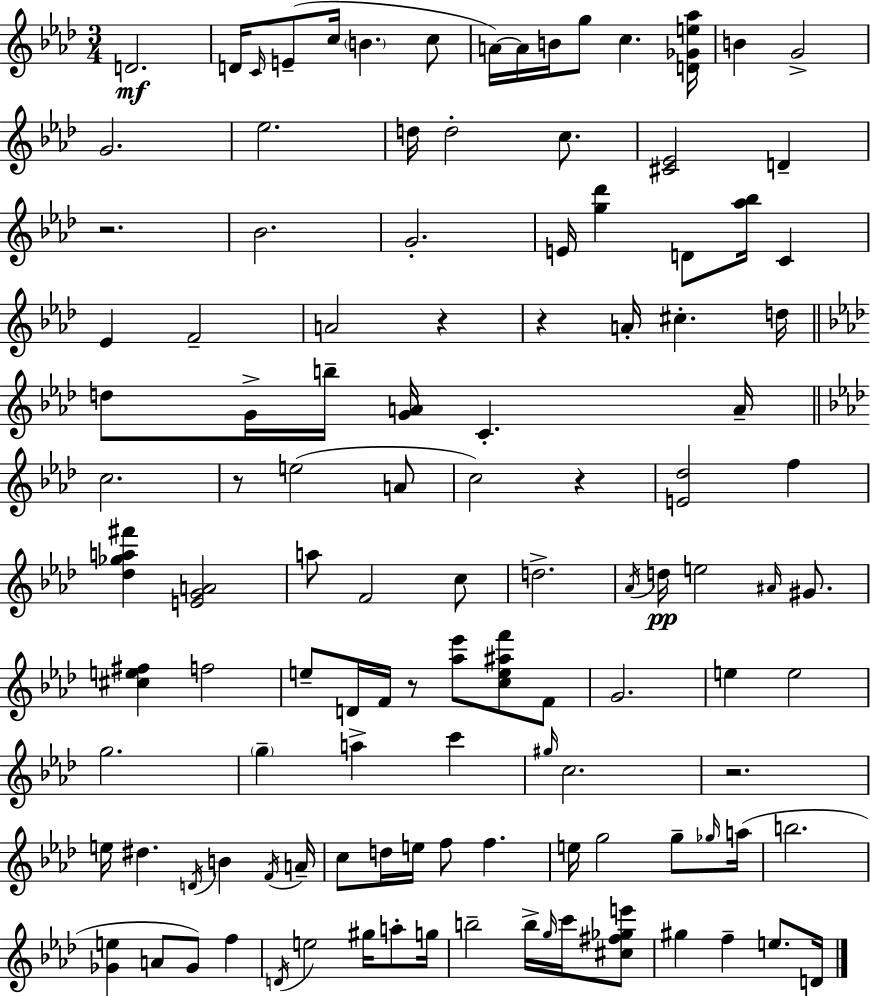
D4/h. D4/s {C4/s} E4/e C5/s B4/q. C5/e A4/s A4/s B4/s G5/e C5/q. [D4,Gb4,E5,Ab5]/s B4/q G4/h G4/h. Eb5/h. D5/s D5/h C5/e. [C#4,Eb4]/h D4/q R/h. Bb4/h. G4/h. E4/s [G5,Db6]/q D4/e [Ab5,Bb5]/s C4/q Eb4/q F4/h A4/h R/q R/q A4/s C#5/q. D5/s D5/e G4/s B5/s [G4,A4]/s C4/q. A4/s C5/h. R/e E5/h A4/e C5/h R/q [E4,Db5]/h F5/q [Db5,Gb5,A5,F#6]/q [E4,G4,A4]/h A5/e F4/h C5/e D5/h. {Ab4/s} D5/s E5/h {A#4/s} G#4/e. [C#5,E5,F#5]/q F5/h E5/e D4/s F4/s R/e [Ab5,Eb6]/e [C5,E5,A#5,F6]/e F4/e G4/h. E5/q E5/h G5/h. G5/q A5/q C6/q {G#5/s} C5/h. R/h. E5/s D#5/q. {D4/s} B4/q {F4/s} A4/s C5/e D5/s E5/s F5/e F5/q. E5/s G5/h G5/e {Gb5/s} A5/s B5/h. [Gb4,E5]/q A4/e Gb4/e F5/q {D4/s} E5/h G#5/s A5/e G5/s B5/h B5/s {G5/s} C6/s [C#5,F#5,Gb5,E6]/e G#5/q F5/q E5/e. D4/s